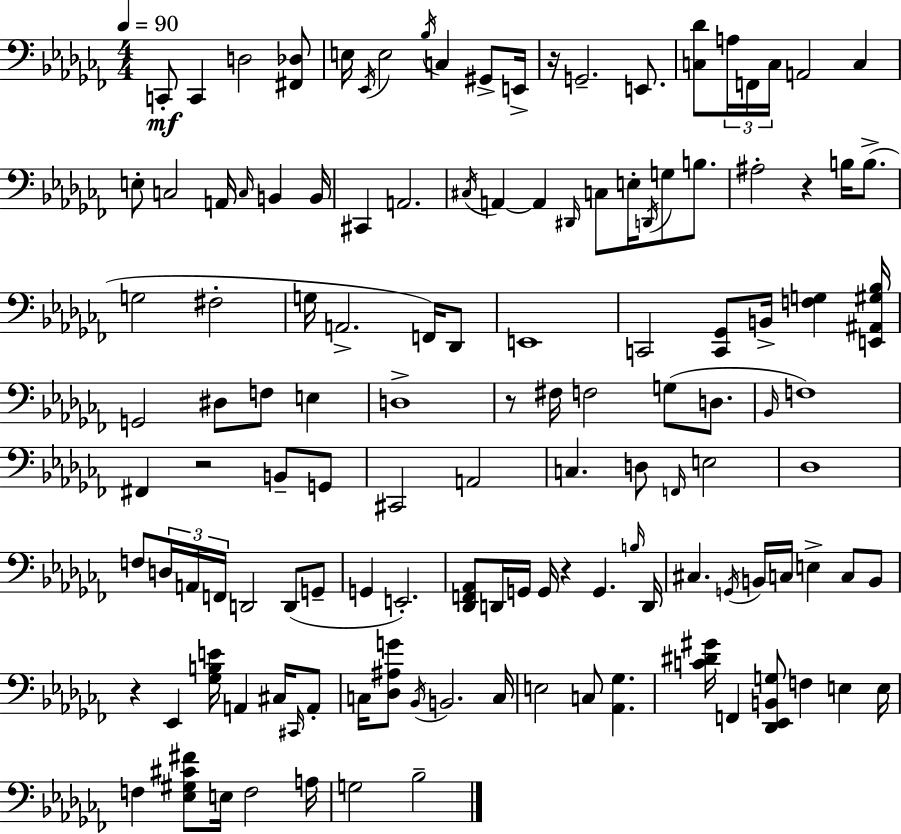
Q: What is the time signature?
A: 4/4